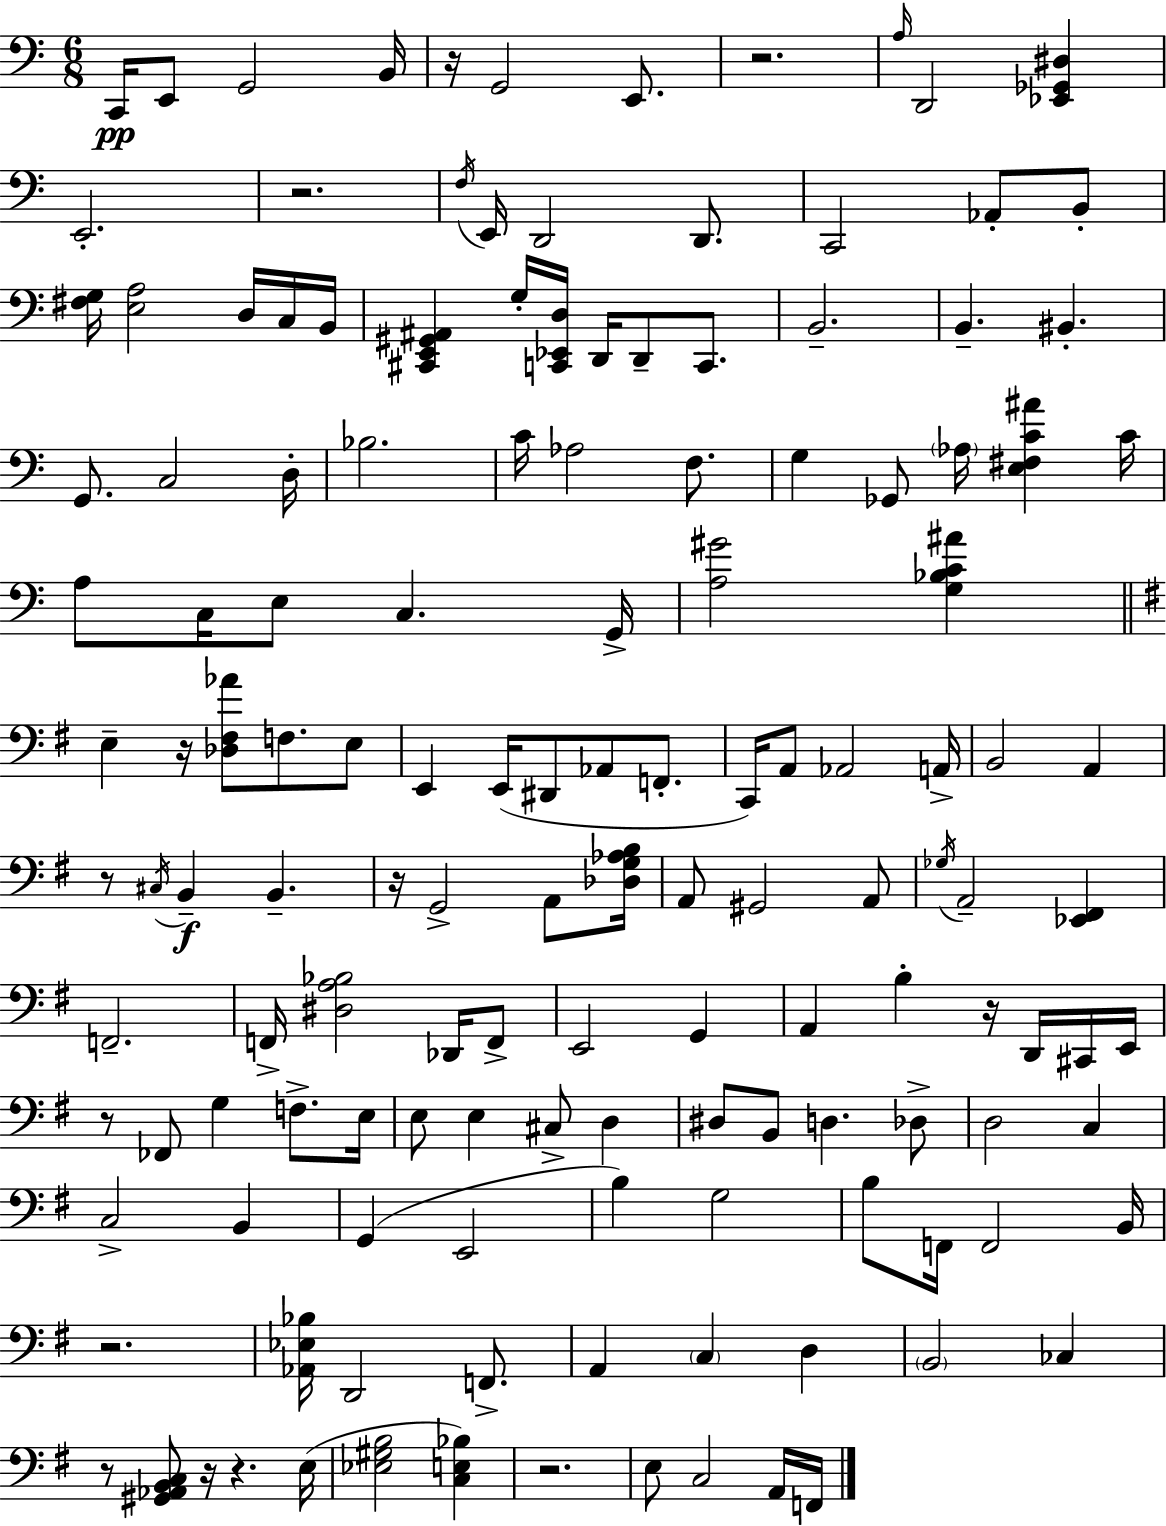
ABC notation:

X:1
T:
M:6/8
L:1/8
K:C clef=bass
!pp!C,,/2 E,, G,,4 B,,/2 | z/2 G,,4 E,,3/2 | z6 | {A,/2} D,,4 [_E,,_G,,^D,]2 |
.E,,6 | z6 | {/F,/2} E,,/2 D,,4 D,,3/2 | C,,4 ._A,, .B,, |
[^F,G,]/2 [E,A,]4 D,/2 C,/2 B,,/2 | [^C,,E,,^G,,^A,,]2 .=G,/2 [=C,,_E,,D,]/2 D,,/2 !tenuto!D,, =C,,3/2 | !tenuto!B,,6 | !tenuto!B,,3 .^B,,3 |
G,,3/2 C,4 .D,/2 | _B,6 | C/2 _A,4 F,3/2 | G,2 _G,, _A,/2 [E,^F,C^A]2 C/2 |
A, C,/2 E, C,3 !accent!G,,/2 | [A,^G]4 [=G,_B,C^A]2 ||
K:G clef=bass
!tenuto!E,2 z/2 [_D,F,_A] =F,3/2 E, | E,,2 (E,,/2 ^D,, _A,, .=F,,3/2 | C,,/2) A,, _A,,4 !accent!=A,,/2 | B,,4 A,,2 |
z {/^C,/2} !f!!tenuto!B,,2 !tenuto!B,,3 | z/2 !accent!G,,4 A,, [_D,G,_A,B,]/2 | A,, ^G,,4 A,, | {/_G,/2} !tenuto!A,,4 [_E,,F,,]2 |
!tenuto!=F,,6 | !accent!=F,,/2 [^D,A,_B,]4 _D,,/2 !accent!=F,, | E,,4 G,,2 | A,,2 .B,2 z/2 D,,/2 ^C,,/2 E,,/2 |
z _F,, G,2 !accent!=F,3/2 E,/2 | E, E,2 !accent!^C, D,2 | ^D, B,, =D,3 !accent!_D, | D,4 C,2 |
!accent!C,4 B,,2 | (G,,2 E,,4 | B,2) G,4 | B, =F,,/2 =F,,4 B,,/2 |
z6 | [_A,,_E,_B,]/2 D,,4 !accent!=F,,3/2 | A,,2 C,2 D,2 | B,,4 _C,2 |
z [^G,,_A,,B,,C,] z/2 z3 (E,/2 | [_E,^G,B,]4 [C,=E,_B,]2) | z6 | E, C,4 A,,/2 =F,,/2 |]